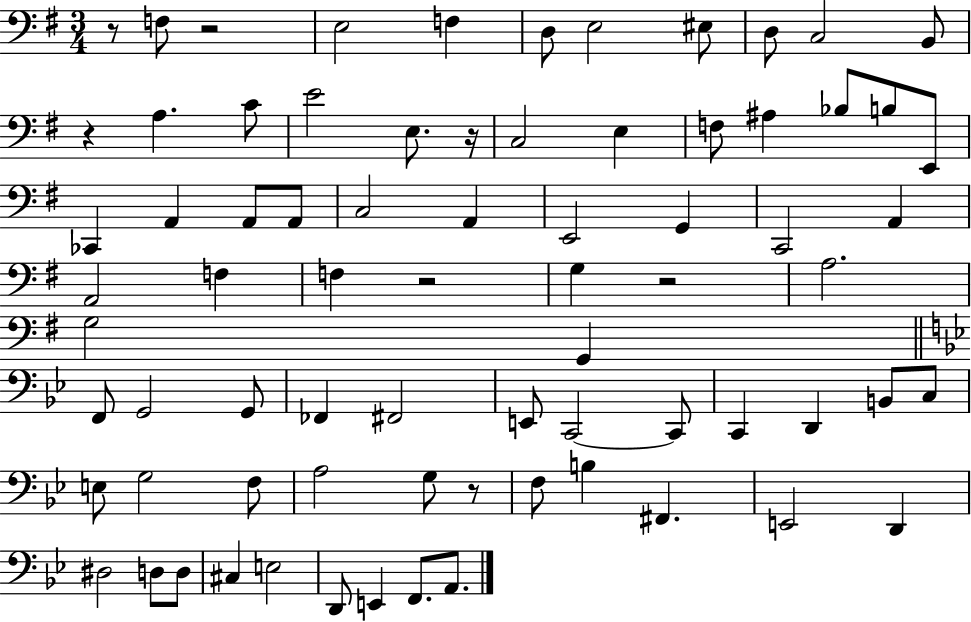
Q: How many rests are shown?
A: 7